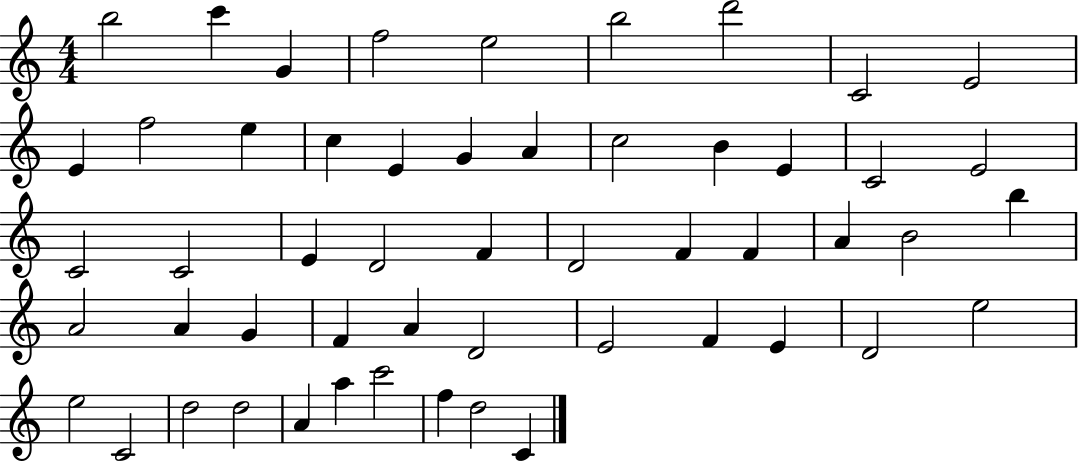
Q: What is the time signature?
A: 4/4